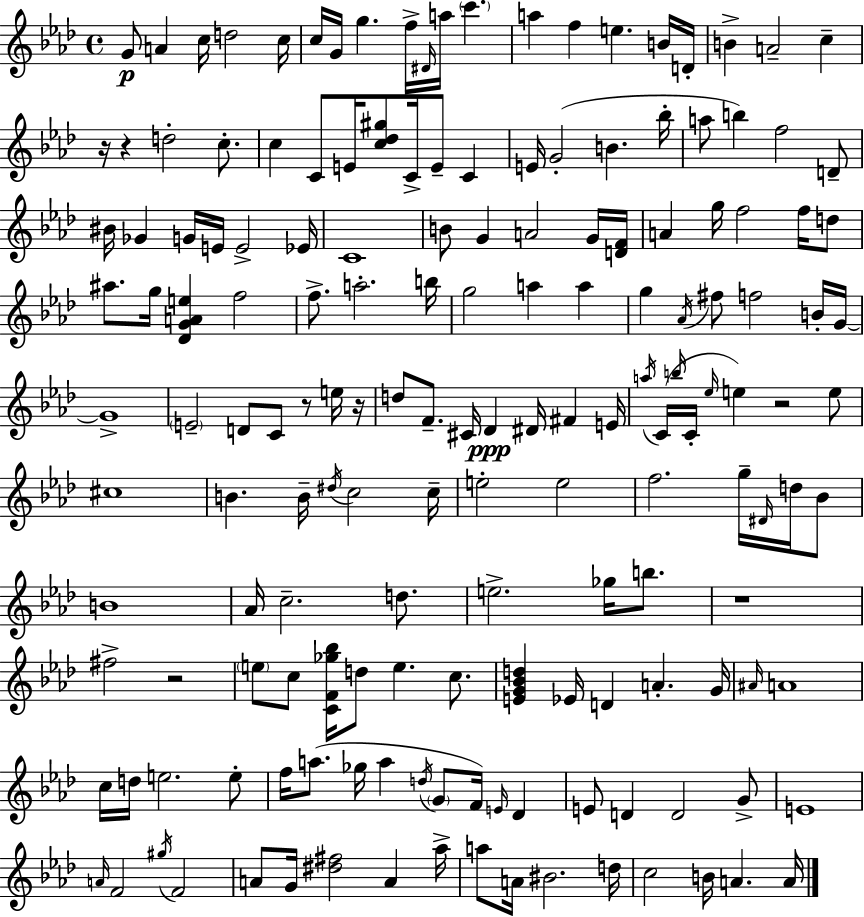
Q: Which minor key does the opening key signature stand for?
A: F minor